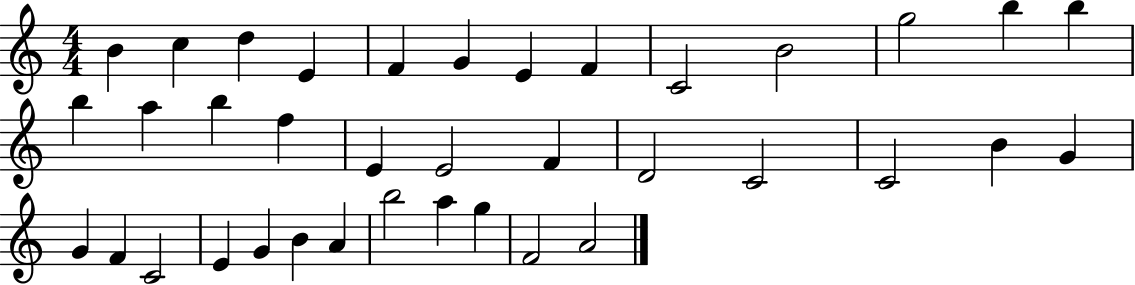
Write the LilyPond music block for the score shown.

{
  \clef treble
  \numericTimeSignature
  \time 4/4
  \key c \major
  b'4 c''4 d''4 e'4 | f'4 g'4 e'4 f'4 | c'2 b'2 | g''2 b''4 b''4 | \break b''4 a''4 b''4 f''4 | e'4 e'2 f'4 | d'2 c'2 | c'2 b'4 g'4 | \break g'4 f'4 c'2 | e'4 g'4 b'4 a'4 | b''2 a''4 g''4 | f'2 a'2 | \break \bar "|."
}